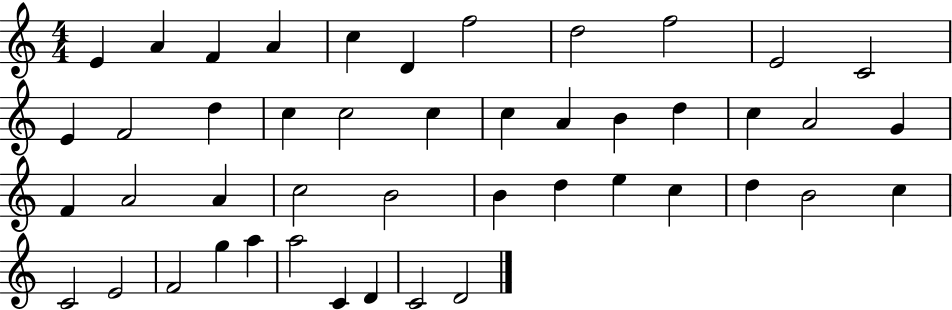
{
  \clef treble
  \numericTimeSignature
  \time 4/4
  \key c \major
  e'4 a'4 f'4 a'4 | c''4 d'4 f''2 | d''2 f''2 | e'2 c'2 | \break e'4 f'2 d''4 | c''4 c''2 c''4 | c''4 a'4 b'4 d''4 | c''4 a'2 g'4 | \break f'4 a'2 a'4 | c''2 b'2 | b'4 d''4 e''4 c''4 | d''4 b'2 c''4 | \break c'2 e'2 | f'2 g''4 a''4 | a''2 c'4 d'4 | c'2 d'2 | \break \bar "|."
}